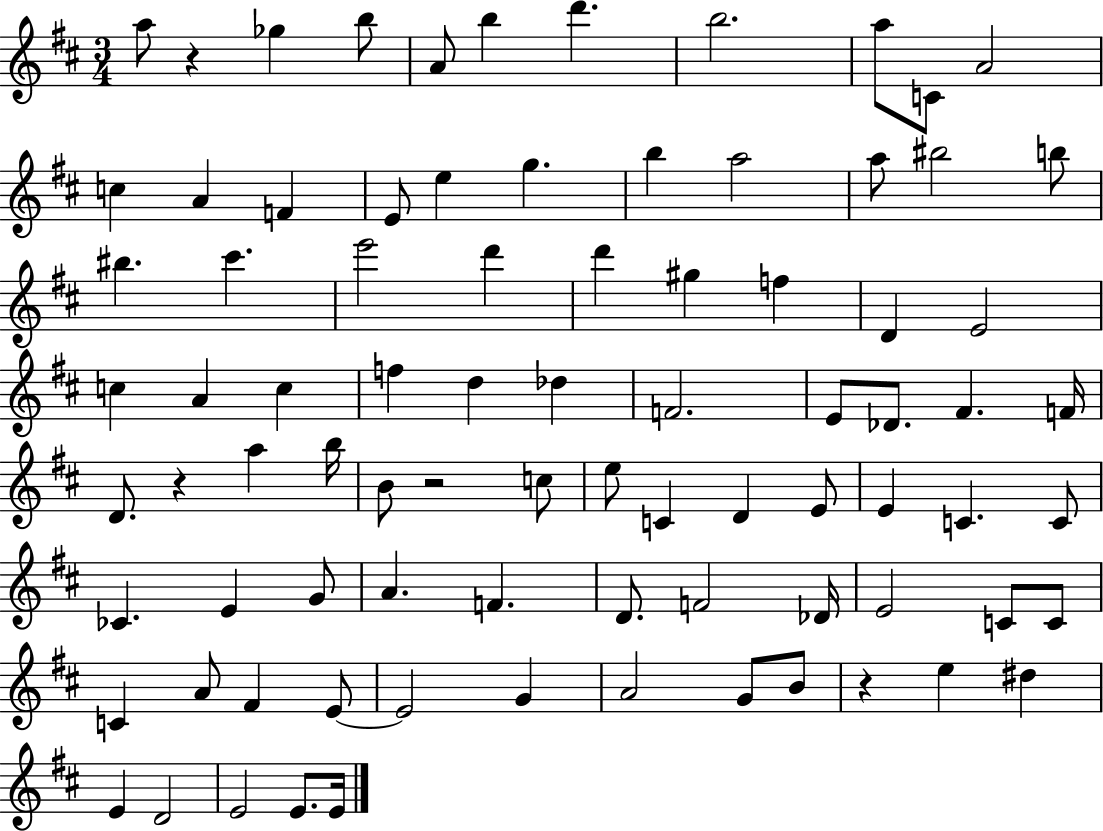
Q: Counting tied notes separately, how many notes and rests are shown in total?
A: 84